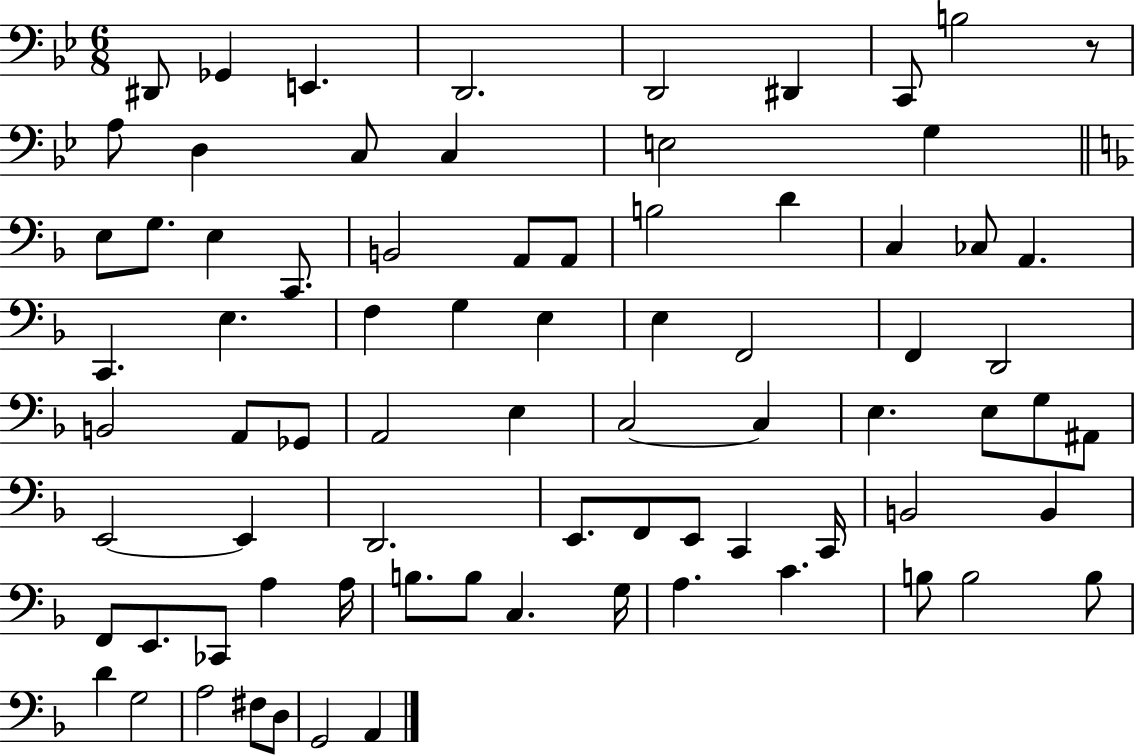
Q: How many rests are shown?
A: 1